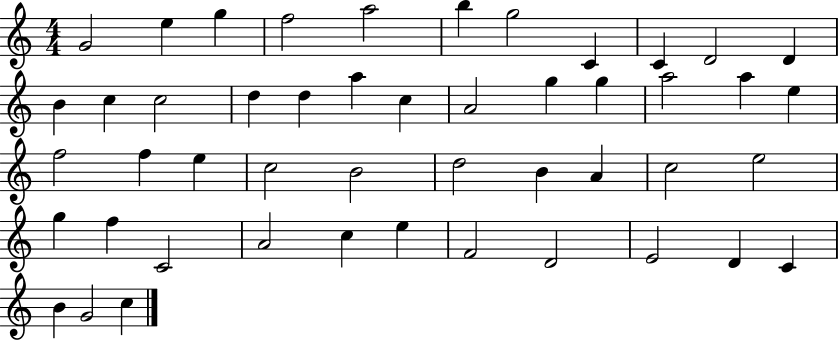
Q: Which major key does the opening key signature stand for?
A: C major